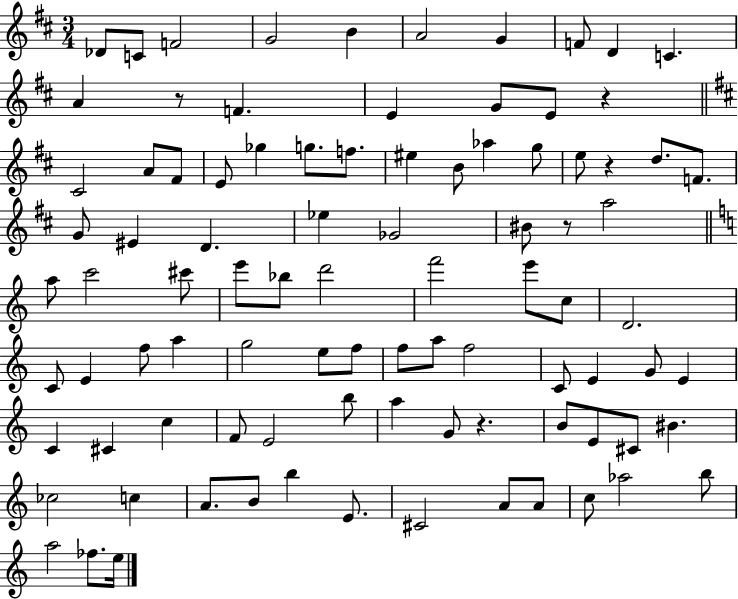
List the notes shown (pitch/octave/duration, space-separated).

Db4/e C4/e F4/h G4/h B4/q A4/h G4/q F4/e D4/q C4/q. A4/q R/e F4/q. E4/q G4/e E4/e R/q C#4/h A4/e F#4/e E4/e Gb5/q G5/e. F5/e. E#5/q B4/e Ab5/q G5/e E5/e R/q D5/e. F4/e. G4/e E#4/q D4/q. Eb5/q Gb4/h B#4/e R/e A5/h A5/e C6/h C#6/e E6/e Bb5/e D6/h F6/h E6/e C5/e D4/h. C4/e E4/q F5/e A5/q G5/h E5/e F5/e F5/e A5/e F5/h C4/e E4/q G4/e E4/q C4/q C#4/q C5/q F4/e E4/h B5/e A5/q G4/e R/q. B4/e E4/e C#4/e B#4/q. Cb5/h C5/q A4/e. B4/e B5/q E4/e. C#4/h A4/e A4/e C5/e Ab5/h B5/e A5/h Fb5/e. E5/s